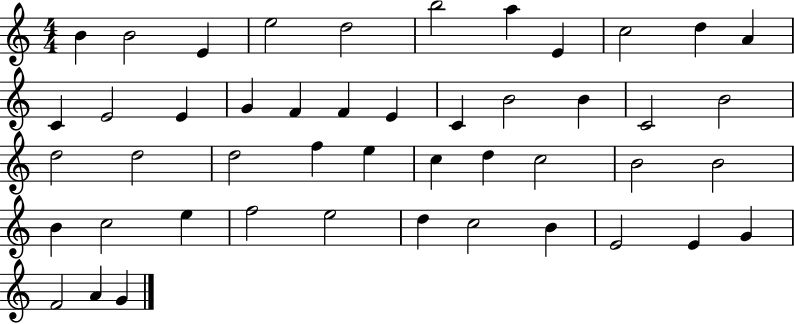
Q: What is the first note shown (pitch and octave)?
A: B4